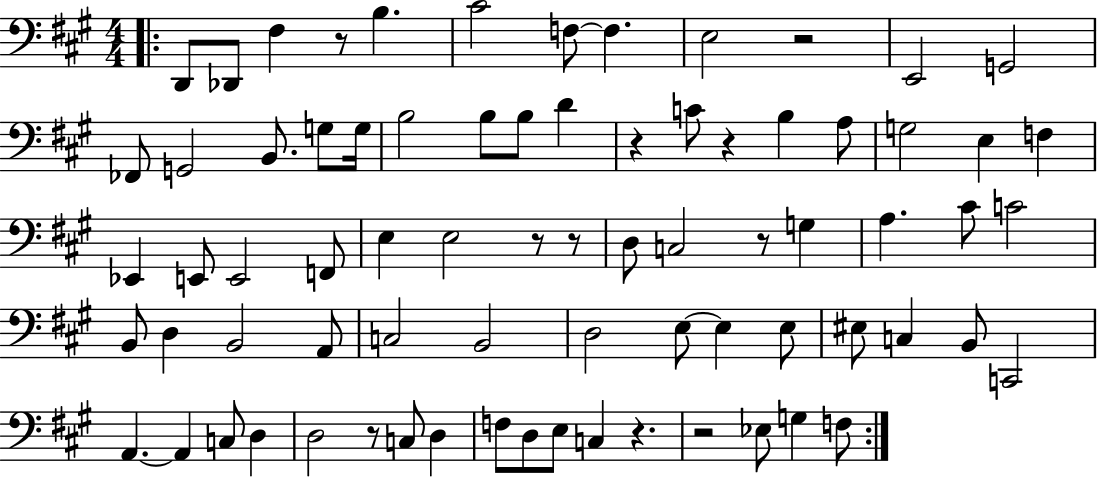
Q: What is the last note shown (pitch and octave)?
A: F3